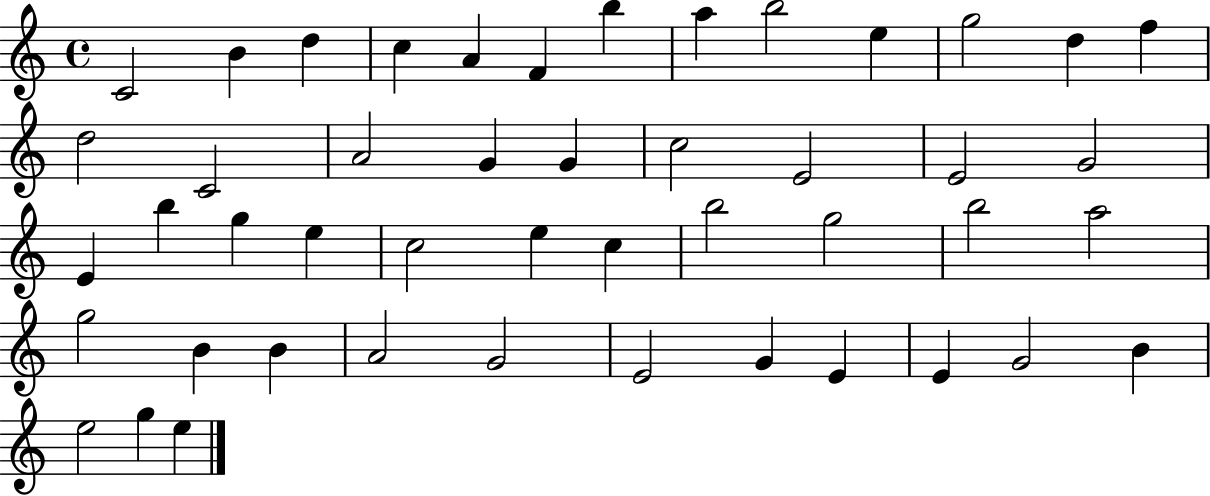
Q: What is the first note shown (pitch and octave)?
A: C4